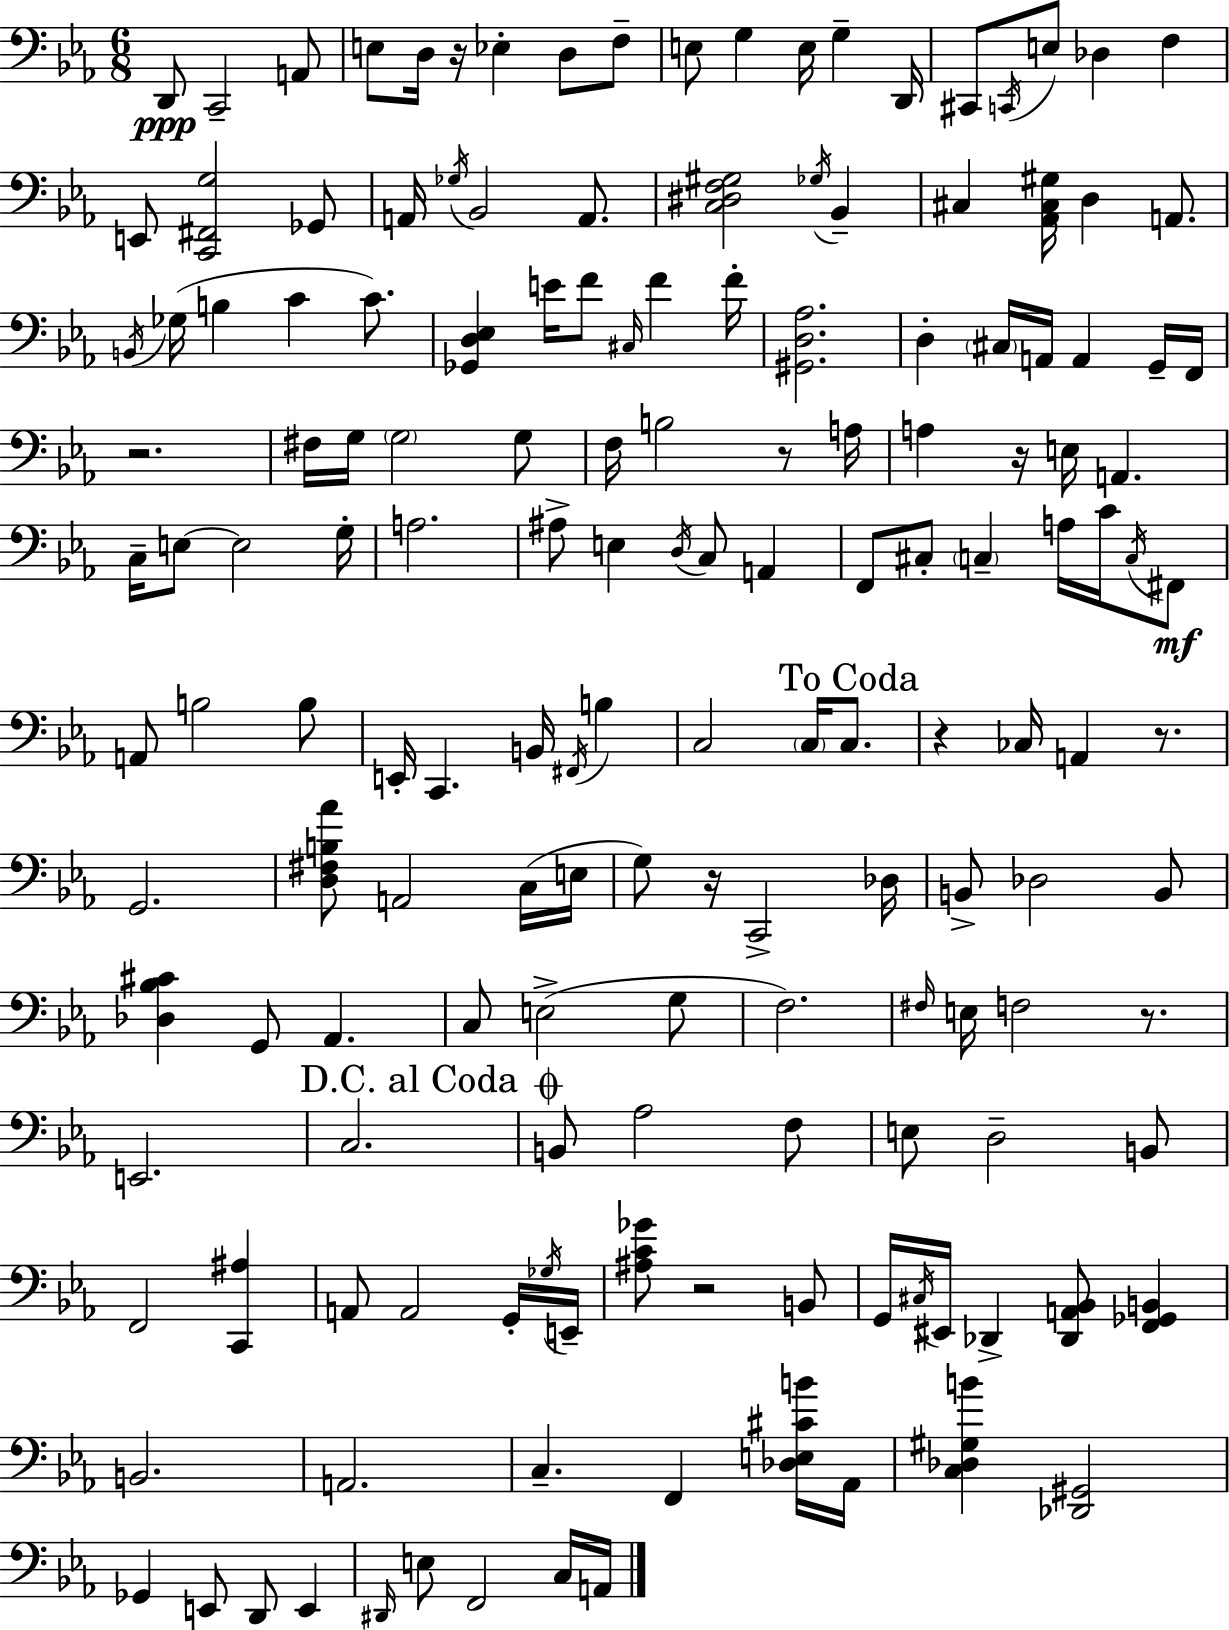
{
  \clef bass
  \numericTimeSignature
  \time 6/8
  \key ees \major
  d,8\ppp c,2-- a,8 | e8 d16 r16 ees4-. d8 f8-- | e8 g4 e16 g4-- d,16 | cis,8 \acciaccatura { c,16 } e8 des4 f4 | \break e,8 <c, fis, g>2 ges,8 | a,16 \acciaccatura { ges16 } bes,2 a,8. | <c dis f gis>2 \acciaccatura { ges16 } bes,4-- | cis4 <aes, cis gis>16 d4 a,8. | \break \acciaccatura { b,16 }( ges16 b4 c'4 c'8.) | <ges, d ees>4 e'16 f'8 \grace { cis16 } f'4 f'16-. | <gis, d aes>2. | d4-. \parenthesize cis16 a,16 a,4 g,16-- f,16 | \break r2. | fis16 g16 \parenthesize g2 g8 | f16 b2 r8 a16 | a4 r16 e16 a,4. | \break c16-- e8~ e2 g16-. | a2. | ais8-> e4 \acciaccatura { d16 } c8 a,4 | f,8 cis8-. \parenthesize c4-- a16 c'16 \acciaccatura { c16 } fis,8\mf | \break a,8 b2 b8 | e,16-. c,4. b,16 \acciaccatura { fis,16 } b4 | c2 \parenthesize c16 c8. | \once \override Score.RehearsalMark.break-visibility = #begin-of-line-invisible \once \override Score.RehearsalMark.self-alignment-X = #RIGHT \mark "To Coda" r4 ces16 a,4 r8. | \break g,2. | <d fis b aes'>8 a,2 c16( e16 | g8) r16 c,2-> des16 | b,8-> des2 b,8 | \break <des bes cis'>4 g,8 aes,4. | c8 e2->( g8 | f2.) | \grace { fis16 } e16 f2 r8. | \break e,2. | c2. | \once \override Score.RehearsalMark.break-visibility = #begin-of-line-invisible \once \override Score.RehearsalMark.self-alignment-X = #RIGHT \mark "D.C. al Coda" <>^\markup { \musicglyph "scripts.coda" } b,8 aes2 f8 | e8 d2-- b,8 | \break f,2 <c, ais>4 | a,8 a,2 g,16-. \acciaccatura { ges16 } e,16-- | <ais c' ges'>8 r2 b,8 | g,16 \acciaccatura { cis16 } eis,16 des,4-> <des, a, bes,>8 <f, ges, b,>4 | \break b,2. | a,2. | c4.-- f,4 <des e cis' b'>16 aes,16 | <c des gis b'>4 <des, gis,>2 | \break ges,4 e,8 d,8 e,4 | \grace { dis,16 } e8 f,2 c16 a,16 | \bar "|."
}